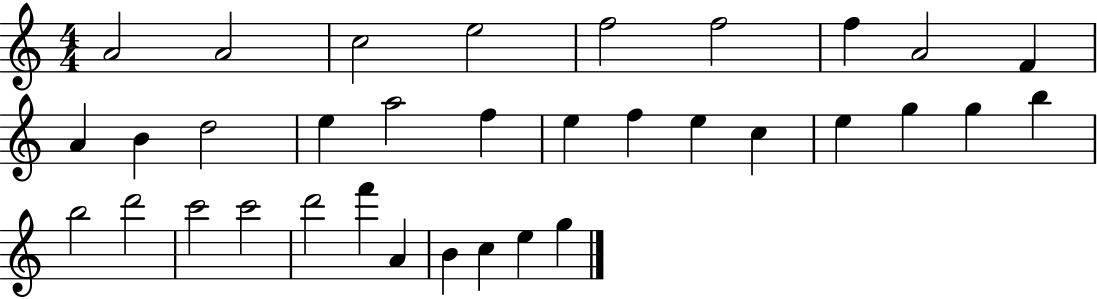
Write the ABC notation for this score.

X:1
T:
M:4/4
L:1/8
K:C
A4 A4 | c4 e4 | f4 f4 | f2 A4 F2 |
A2 B2 d4 | e2 a4 f2 | e2 f2 e2 c2 | e2 g2 g2 b2 |
b4 d'4 | c'4 c'4 | d'4 f'2 A2 | B2 c2 e2 g2 |]